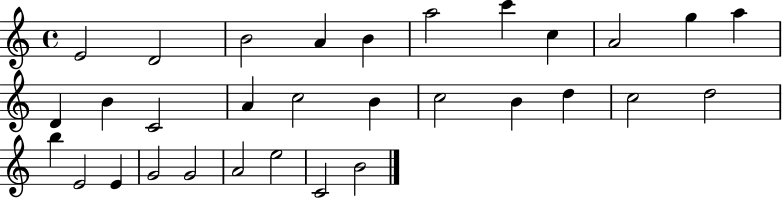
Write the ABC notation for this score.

X:1
T:
M:C
L:1/8
K:C
E4 D4 | B4 A2 B2 | a4 c'2 c2 | A4 g2 a2 |
D2 B2 C4 | A2 c4 B2 | c4 B2 d2 | c4 d4 |
b2 E4 E2 | G4 G4 | A4 e4 | C4 B4 |]